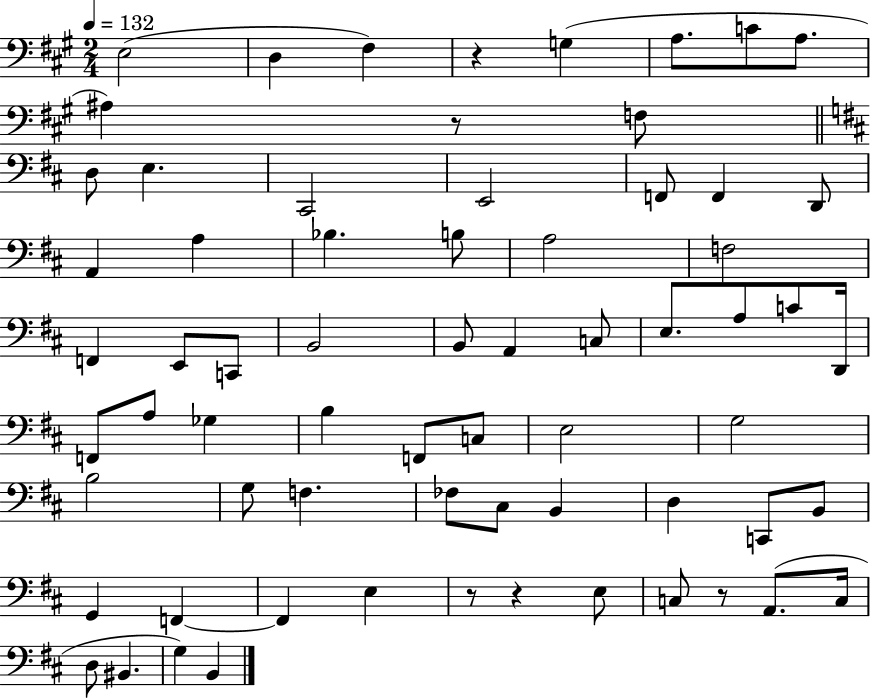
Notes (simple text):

E3/h D3/q F#3/q R/q G3/q A3/e. C4/e A3/e. A#3/q R/e F3/e D3/e E3/q. C#2/h E2/h F2/e F2/q D2/e A2/q A3/q Bb3/q. B3/e A3/h F3/h F2/q E2/e C2/e B2/h B2/e A2/q C3/e E3/e. A3/e C4/e D2/s F2/e A3/e Gb3/q B3/q F2/e C3/e E3/h G3/h B3/h G3/e F3/q. Fb3/e C#3/e B2/q D3/q C2/e B2/e G2/q F2/q F2/q E3/q R/e R/q E3/e C3/e R/e A2/e. C3/s D3/e B#2/q. G3/q B2/q